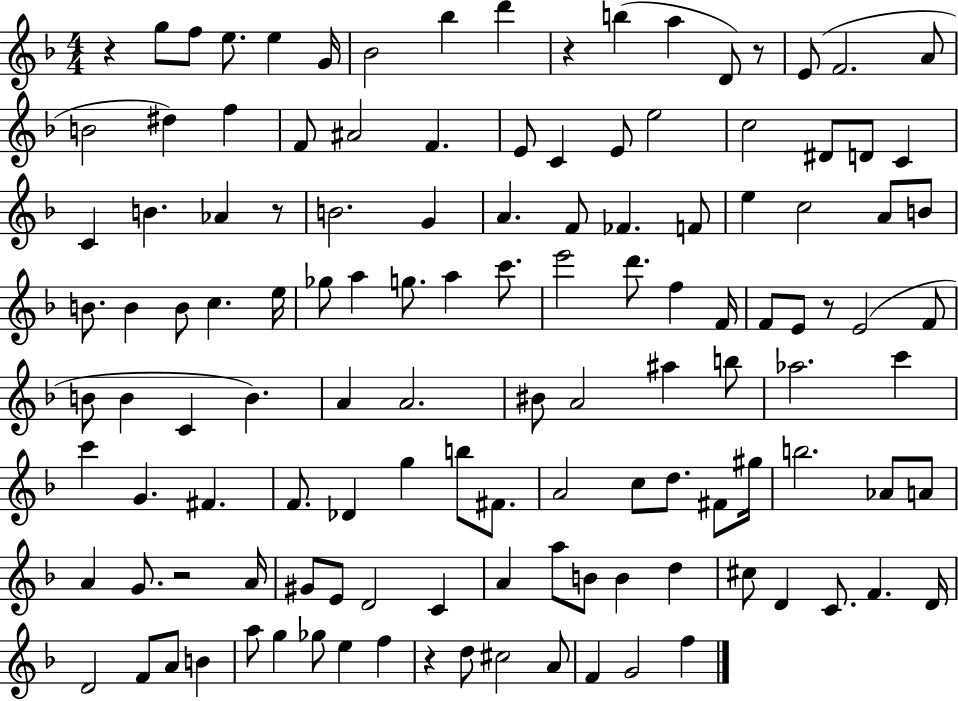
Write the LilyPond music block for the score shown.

{
  \clef treble
  \numericTimeSignature
  \time 4/4
  \key f \major
  r4 g''8 f''8 e''8. e''4 g'16 | bes'2 bes''4 d'''4 | r4 b''4( a''4 d'8) r8 | e'8( f'2. a'8 | \break b'2 dis''4) f''4 | f'8 ais'2 f'4. | e'8 c'4 e'8 e''2 | c''2 dis'8 d'8 c'4 | \break c'4 b'4. aes'4 r8 | b'2. g'4 | a'4. f'8 fes'4. f'8 | e''4 c''2 a'8 b'8 | \break b'8. b'4 b'8 c''4. e''16 | ges''8 a''4 g''8. a''4 c'''8. | e'''2 d'''8. f''4 f'16 | f'8 e'8 r8 e'2( f'8 | \break b'8 b'4 c'4 b'4.) | a'4 a'2. | bis'8 a'2 ais''4 b''8 | aes''2. c'''4 | \break c'''4 g'4. fis'4. | f'8. des'4 g''4 b''8 fis'8. | a'2 c''8 d''8. fis'8 gis''16 | b''2. aes'8 a'8 | \break a'4 g'8. r2 a'16 | gis'8 e'8 d'2 c'4 | a'4 a''8 b'8 b'4 d''4 | cis''8 d'4 c'8. f'4. d'16 | \break d'2 f'8 a'8 b'4 | a''8 g''4 ges''8 e''4 f''4 | r4 d''8 cis''2 a'8 | f'4 g'2 f''4 | \break \bar "|."
}